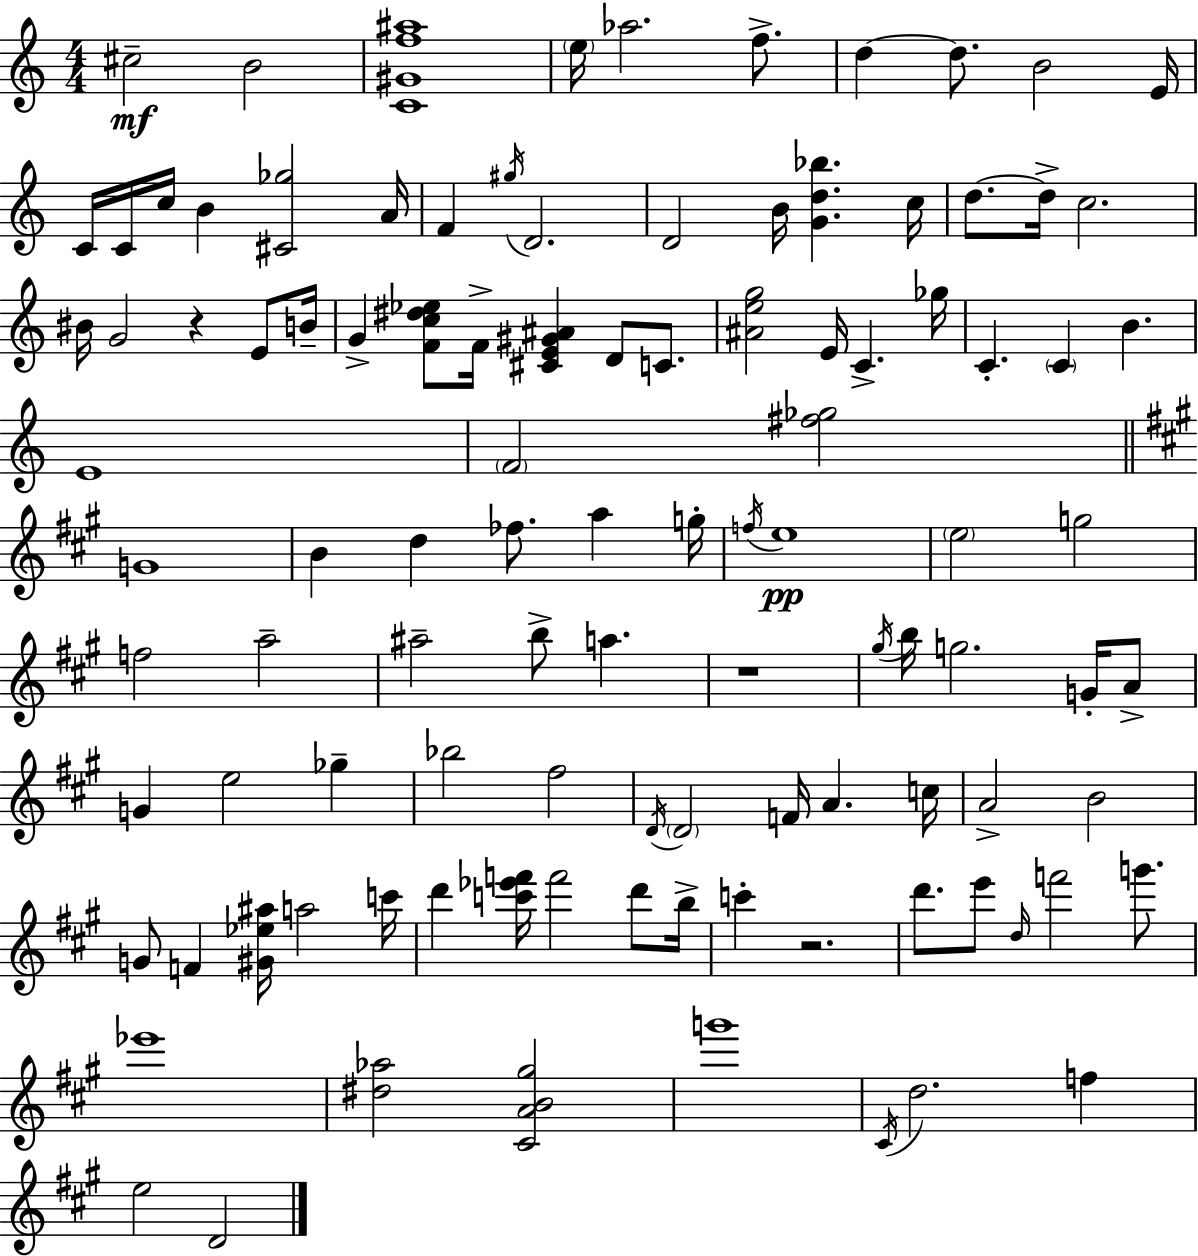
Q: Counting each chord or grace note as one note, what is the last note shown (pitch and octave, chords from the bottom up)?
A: D4